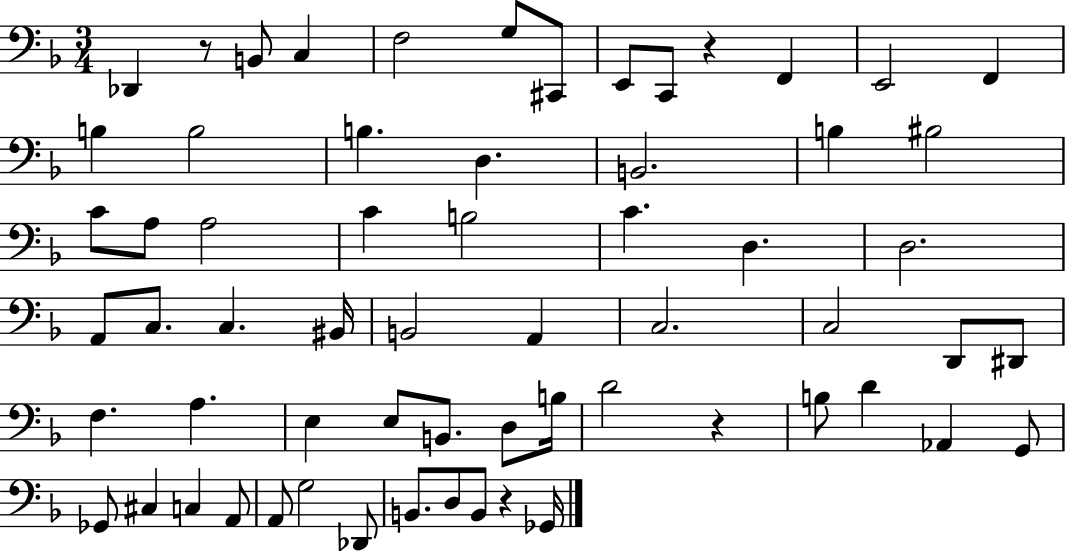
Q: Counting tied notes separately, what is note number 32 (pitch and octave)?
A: A2